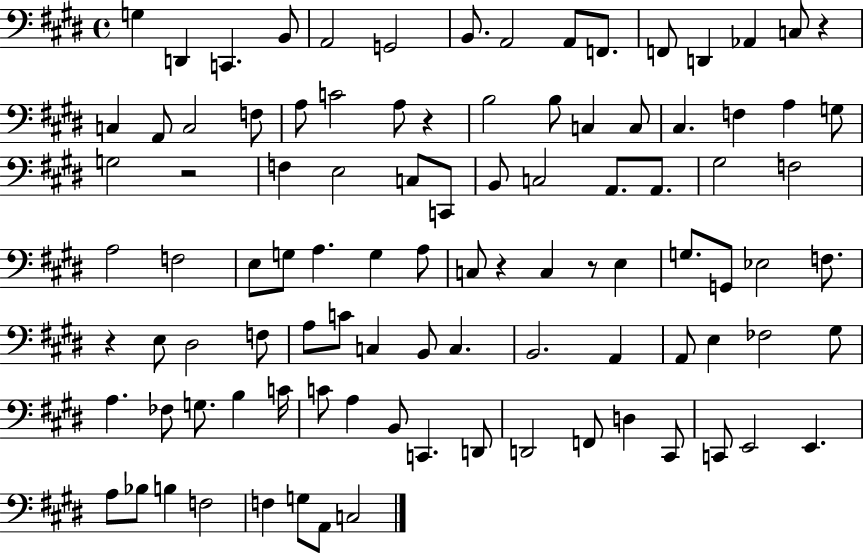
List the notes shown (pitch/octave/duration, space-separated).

G3/q D2/q C2/q. B2/e A2/h G2/h B2/e. A2/h A2/e F2/e. F2/e D2/q Ab2/q C3/e R/q C3/q A2/e C3/h F3/e A3/e C4/h A3/e R/q B3/h B3/e C3/q C3/e C#3/q. F3/q A3/q G3/e G3/h R/h F3/q E3/h C3/e C2/e B2/e C3/h A2/e. A2/e. G#3/h F3/h A3/h F3/h E3/e G3/e A3/q. G3/q A3/e C3/e R/q C3/q R/e E3/q G3/e. G2/e Eb3/h F3/e. R/q E3/e D#3/h F3/e A3/e C4/e C3/q B2/e C3/q. B2/h. A2/q A2/e E3/q Fb3/h G#3/e A3/q. Fb3/e G3/e. B3/q C4/s C4/e A3/q B2/e C2/q. D2/e D2/h F2/e D3/q C#2/e C2/e E2/h E2/q. A3/e Bb3/e B3/q F3/h F3/q G3/e A2/e C3/h